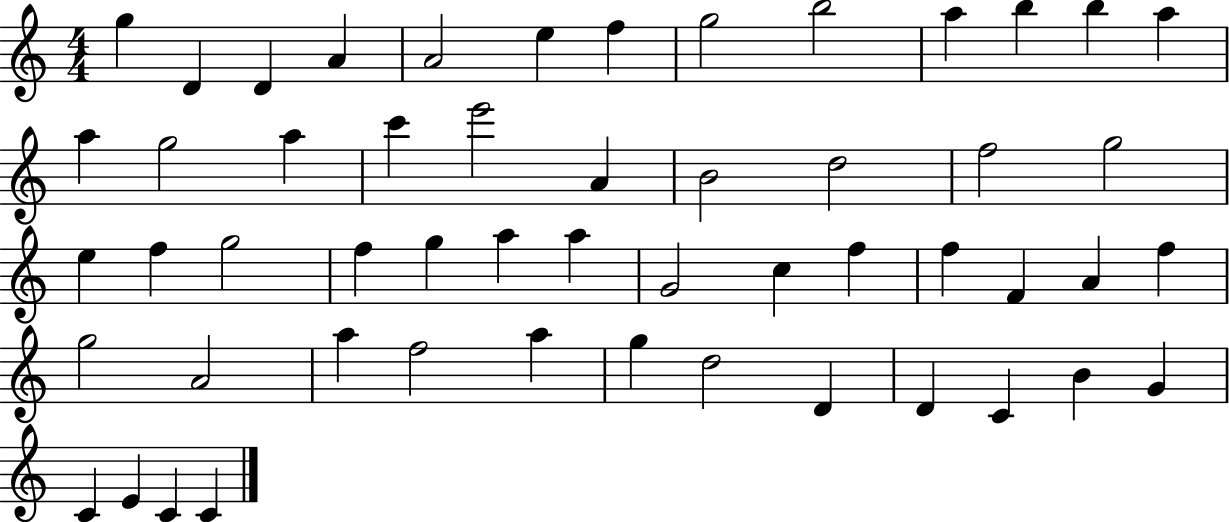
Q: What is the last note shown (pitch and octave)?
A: C4